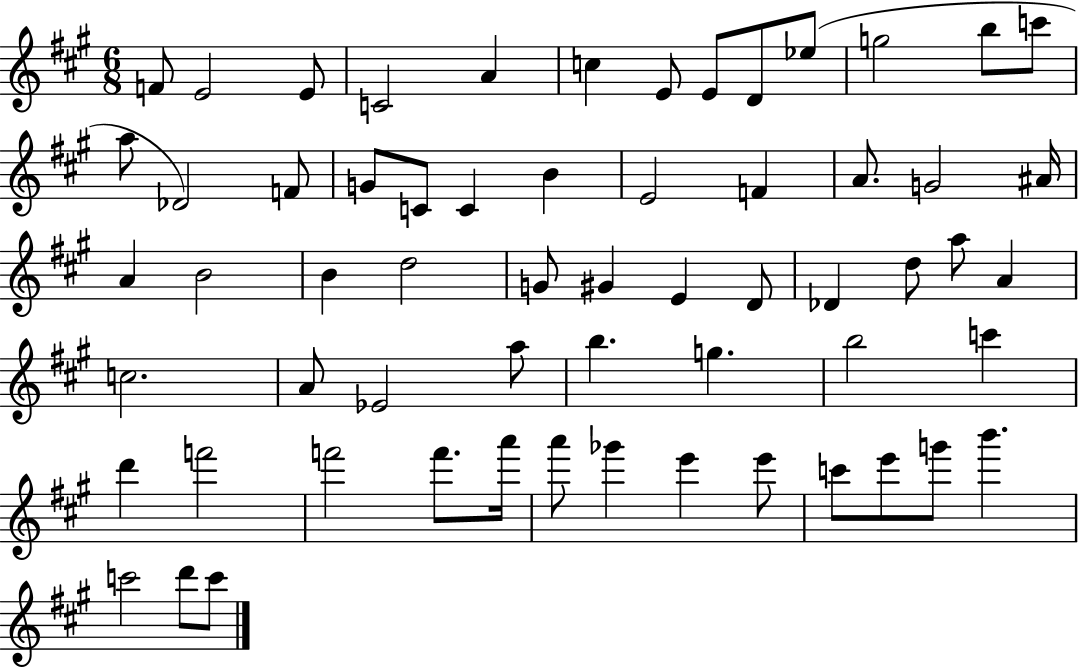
X:1
T:
M:6/8
L:1/8
K:A
=F E4 E | =C4 A2 | =c2 E E D (_e | =g4 b =c' |
a _D4) =F | =G =C =C2 B2 | E4 =F2 | A3/2 =G4 ^A/2 |
A2 B4 | B2 d4 | =G ^G2 E2 D | _D2 =d a A2 |
=c6 | A _E4 a | b3 =g3 | b4 =c'2 |
d'2 =f'4 | =f'4 =f'3/2 a'/2 | a' _g'2 e'2 e' | =c' e' =g' b'3 |
=c'4 d' =c' |]